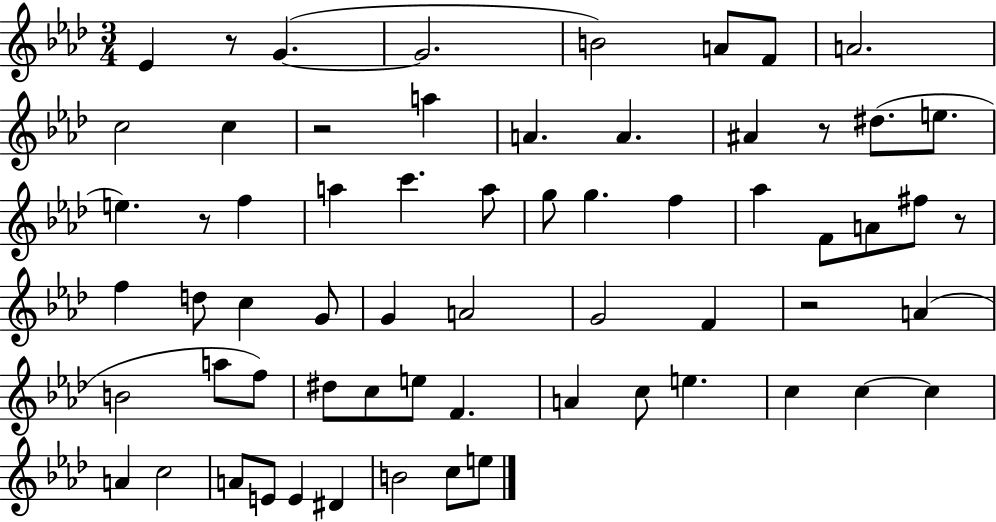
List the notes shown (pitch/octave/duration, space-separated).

Eb4/q R/e G4/q. G4/h. B4/h A4/e F4/e A4/h. C5/h C5/q R/h A5/q A4/q. A4/q. A#4/q R/e D#5/e. E5/e. E5/q. R/e F5/q A5/q C6/q. A5/e G5/e G5/q. F5/q Ab5/q F4/e A4/e F#5/e R/e F5/q D5/e C5/q G4/e G4/q A4/h G4/h F4/q R/h A4/q B4/h A5/e F5/e D#5/e C5/e E5/e F4/q. A4/q C5/e E5/q. C5/q C5/q C5/q A4/q C5/h A4/e E4/e E4/q D#4/q B4/h C5/e E5/e